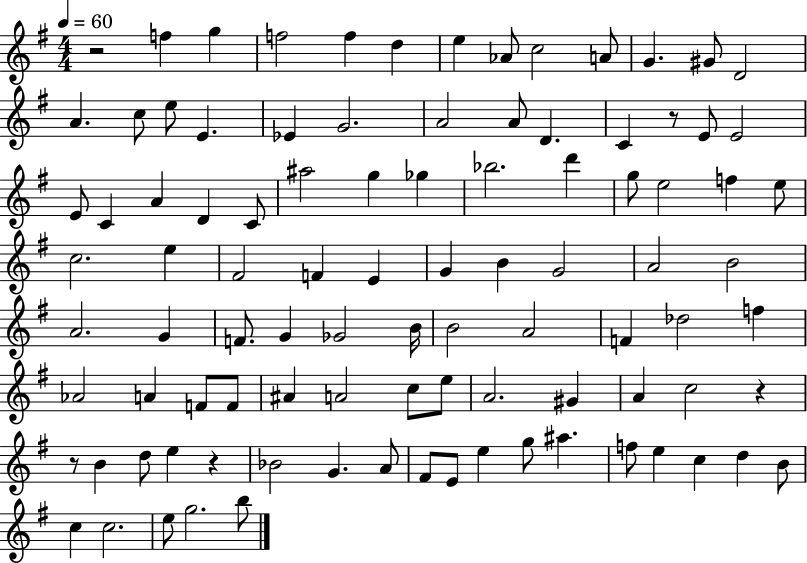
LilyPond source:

{
  \clef treble
  \numericTimeSignature
  \time 4/4
  \key g \major
  \tempo 4 = 60
  r2 f''4 g''4 | f''2 f''4 d''4 | e''4 aes'8 c''2 a'8 | g'4. gis'8 d'2 | \break a'4. c''8 e''8 e'4. | ees'4 g'2. | a'2 a'8 d'4. | c'4 r8 e'8 e'2 | \break e'8 c'4 a'4 d'4 c'8 | ais''2 g''4 ges''4 | bes''2. d'''4 | g''8 e''2 f''4 e''8 | \break c''2. e''4 | fis'2 f'4 e'4 | g'4 b'4 g'2 | a'2 b'2 | \break a'2. g'4 | f'8. g'4 ges'2 b'16 | b'2 a'2 | f'4 des''2 f''4 | \break aes'2 a'4 f'8 f'8 | ais'4 a'2 c''8 e''8 | a'2. gis'4 | a'4 c''2 r4 | \break r8 b'4 d''8 e''4 r4 | bes'2 g'4. a'8 | fis'8 e'8 e''4 g''8 ais''4. | f''8 e''4 c''4 d''4 b'8 | \break c''4 c''2. | e''8 g''2. b''8 | \bar "|."
}